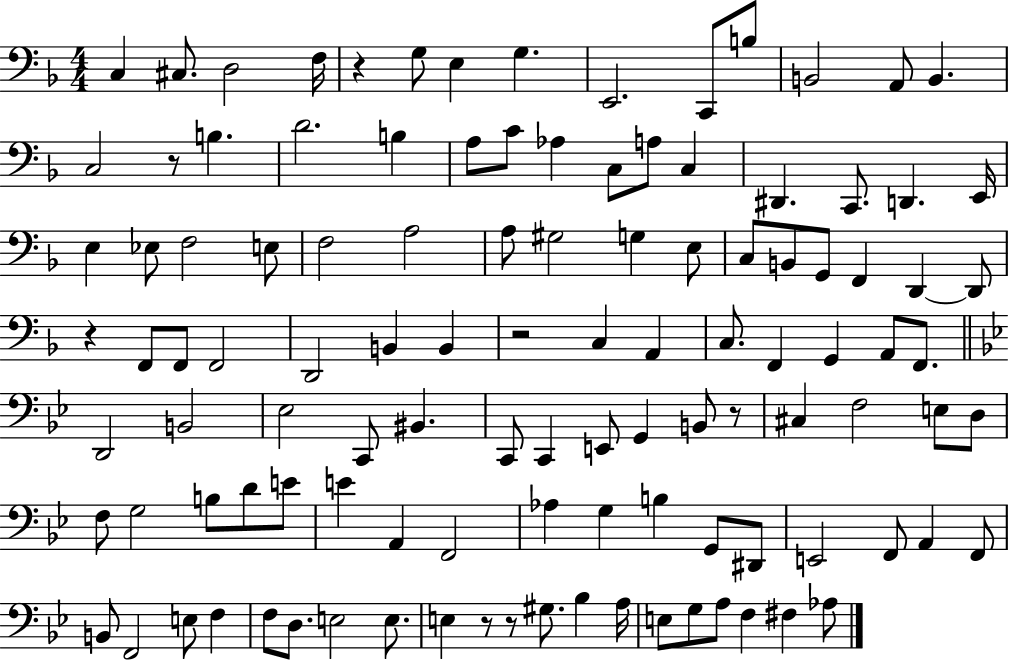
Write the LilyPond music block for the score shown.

{
  \clef bass
  \numericTimeSignature
  \time 4/4
  \key f \major
  c4 cis8. d2 f16 | r4 g8 e4 g4. | e,2. c,8 b8 | b,2 a,8 b,4. | \break c2 r8 b4. | d'2. b4 | a8 c'8 aes4 c8 a8 c4 | dis,4. c,8. d,4. e,16 | \break e4 ees8 f2 e8 | f2 a2 | a8 gis2 g4 e8 | c8 b,8 g,8 f,4 d,4~ d,8 | \break r4 f,8 f,8 f,2 | d,2 b,4 b,4 | r2 c4 a,4 | c8. f,4 g,4 a,8 f,8. | \break \bar "||" \break \key g \minor d,2 b,2 | ees2 c,8 bis,4. | c,8 c,4 e,8 g,4 b,8 r8 | cis4 f2 e8 d8 | \break f8 g2 b8 d'8 e'8 | e'4 a,4 f,2 | aes4 g4 b4 g,8 dis,8 | e,2 f,8 a,4 f,8 | \break b,8 f,2 e8 f4 | f8 d8. e2 e8. | e4 r8 r8 gis8. bes4 a16 | e8 g8 a8 f4 fis4 aes8 | \break \bar "|."
}